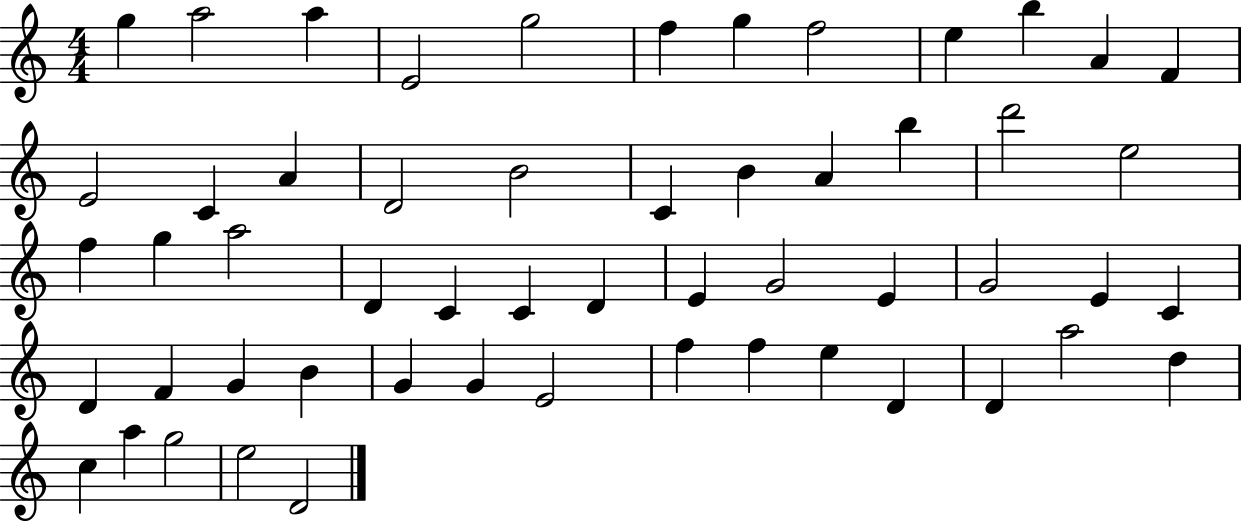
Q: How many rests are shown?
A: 0